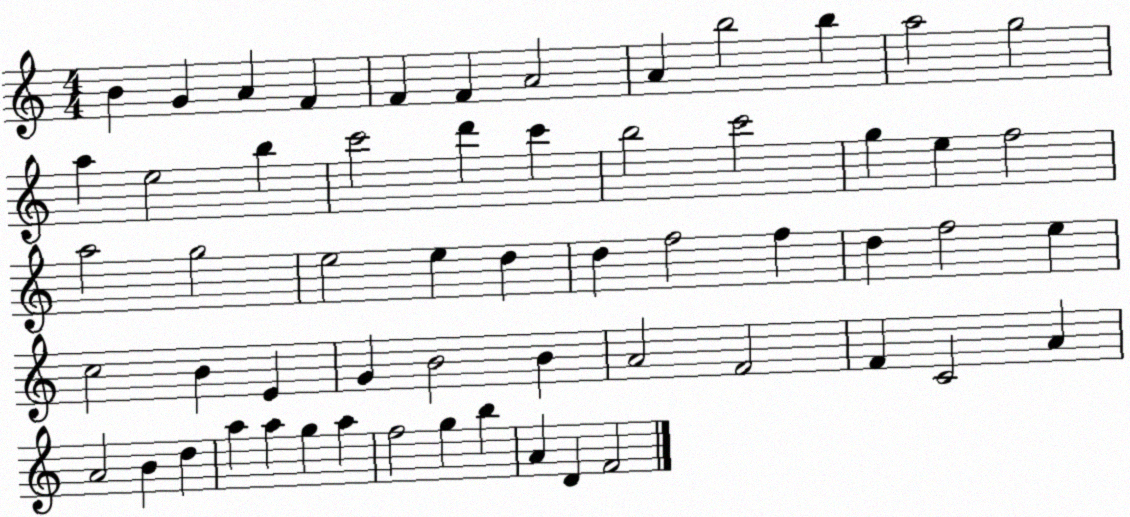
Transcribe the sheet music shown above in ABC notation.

X:1
T:
M:4/4
L:1/8
K:C
B2 G2 A2 F2 | F2 F2 A4 | A2 b4 b2 | a4 g4 |
a2 e4 b2 | c'4 d'2 c'2 | b4 c'4 | g2 e2 f4 |
a4 g4 | e4 e2 d2 | d2 f4 f2 | d2 f4 e2 |
c4 B2 E2 | G2 B4 B2 | A4 F4 | F2 C4 A2 |
A4 B2 d2 | a2 a2 g2 a2 | f4 g2 b2 | A2 D2 F4 |]